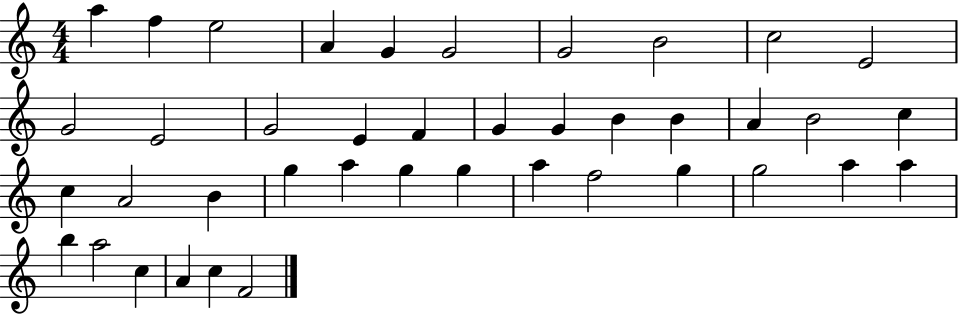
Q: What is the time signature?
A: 4/4